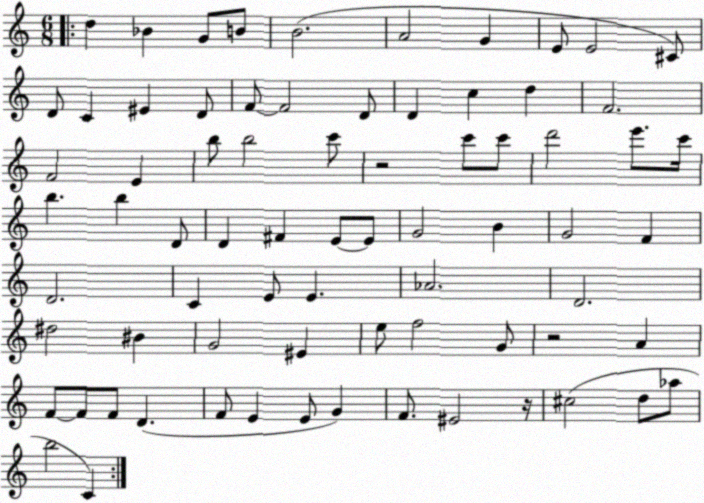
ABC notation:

X:1
T:
M:6/8
L:1/8
K:C
|: d2 _B2 G =B | (B6 | A4 G2 | E E4 ^C) |
D C2 ^E2 D | F- F4 D | D2 c2 d2 | F6 |
F4 E2 | b b4 c' | z4 c' c' | d'4 e'3/2 c'/2 |
b3 b2 D | D2 ^F2 E- E | G4 B2 | G4 F2 |
D6 | C2 E E3 | _A6 | D6 |
^d4 ^B2 | G4 ^E2 | e f4 G | z4 A2 |
F- F F (D3 | F E2 E G2) | F3/2 ^E4 z/2 | (^c4 d _a |
b4 C2) :|